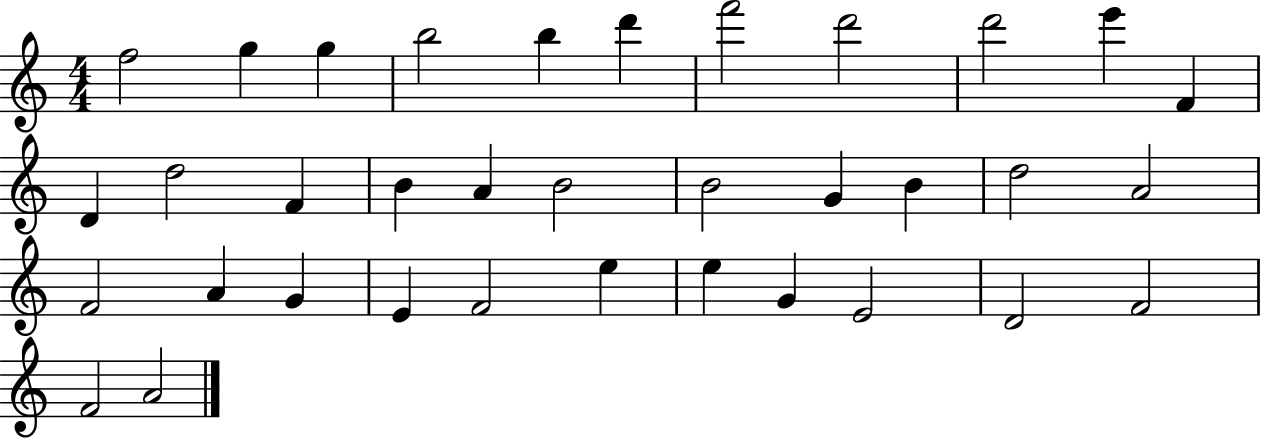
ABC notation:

X:1
T:
M:4/4
L:1/8
K:C
f4 g2 g2 | b4 b2 d'2 | f'4 d'4 | d'4 e'2 F2 |
D2 d4 F2 | B2 A2 B4 | B4 G2 B2 | d4 A4 |
F4 A2 G2 | E2 F4 e2 | e2 G2 E4 | D4 F4 |
F4 A4 |]